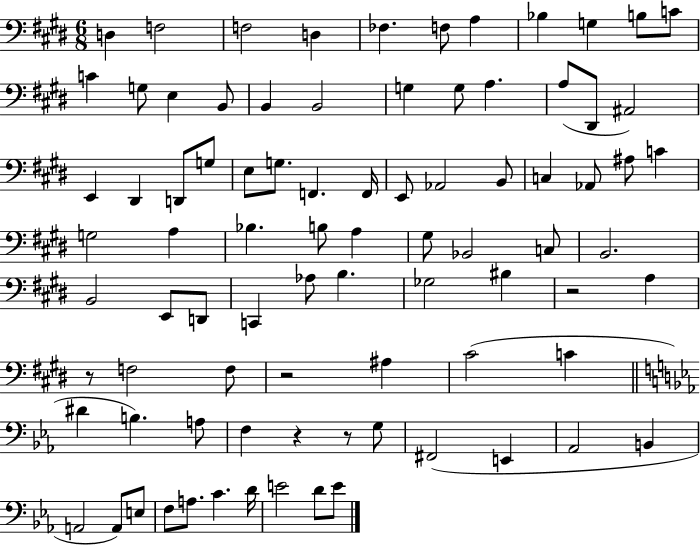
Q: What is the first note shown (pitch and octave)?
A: D3